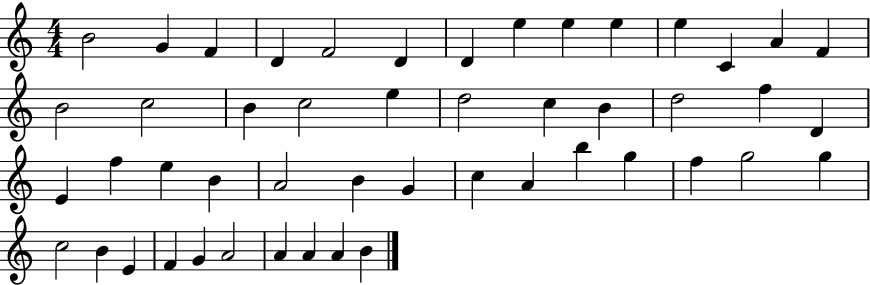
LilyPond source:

{
  \clef treble
  \numericTimeSignature
  \time 4/4
  \key c \major
  b'2 g'4 f'4 | d'4 f'2 d'4 | d'4 e''4 e''4 e''4 | e''4 c'4 a'4 f'4 | \break b'2 c''2 | b'4 c''2 e''4 | d''2 c''4 b'4 | d''2 f''4 d'4 | \break e'4 f''4 e''4 b'4 | a'2 b'4 g'4 | c''4 a'4 b''4 g''4 | f''4 g''2 g''4 | \break c''2 b'4 e'4 | f'4 g'4 a'2 | a'4 a'4 a'4 b'4 | \bar "|."
}